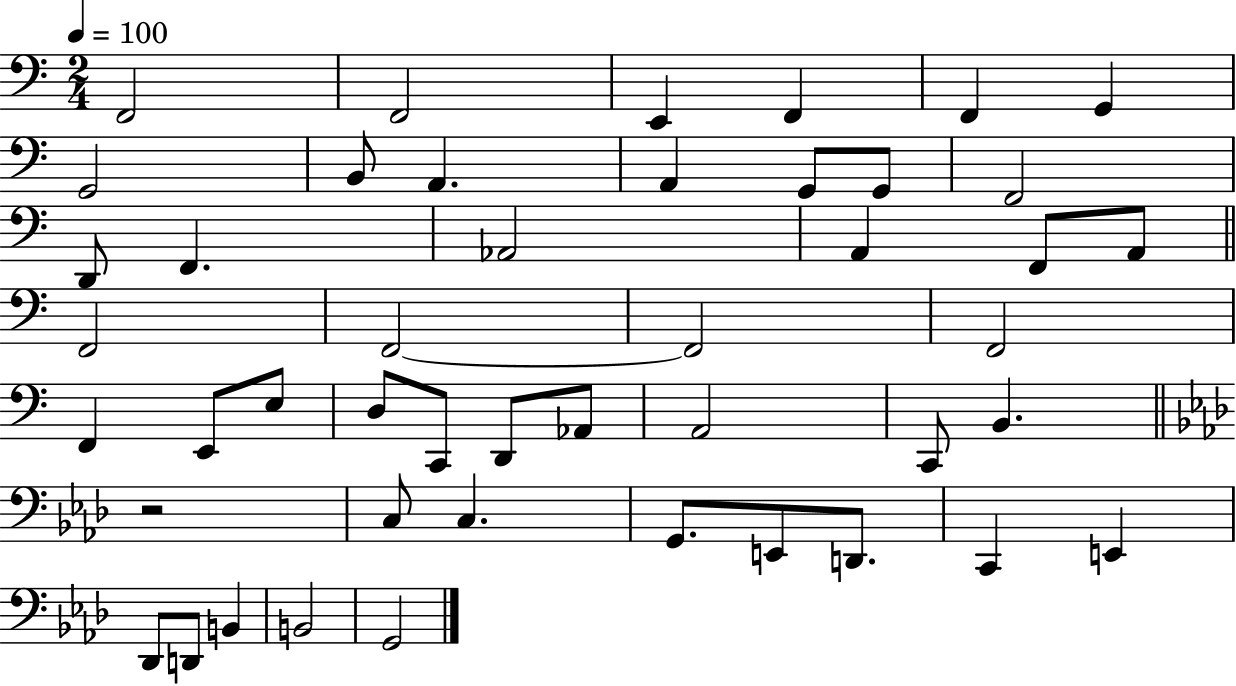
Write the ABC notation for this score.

X:1
T:
M:2/4
L:1/8
Q:1/4=100
K:C clef=bass
F,,4 | F,,4 | E,,2 F,,2 | F,,2 G,,2 |
G,,4 | B,, A,,3 | A,,2 G,, G,, | F,,4 |
D,, F,,3 | _A,,4 | A,,2 F,, A,, ||
K:Am clef=bass
F,,4 | F,,4- | F,,4 | F,,4 |
F,,2 E,, E, | D, C,, D,, _A,, | A,,4 | C,, B,,3 ||
K:Ab clef=bass
z4 | C, C,3 | G,,3/2 =E,, =D,,3/2 | C,,2 =E,,2 |
D,, =D,, =B,,2 | =B,,4 | G,,4 |]